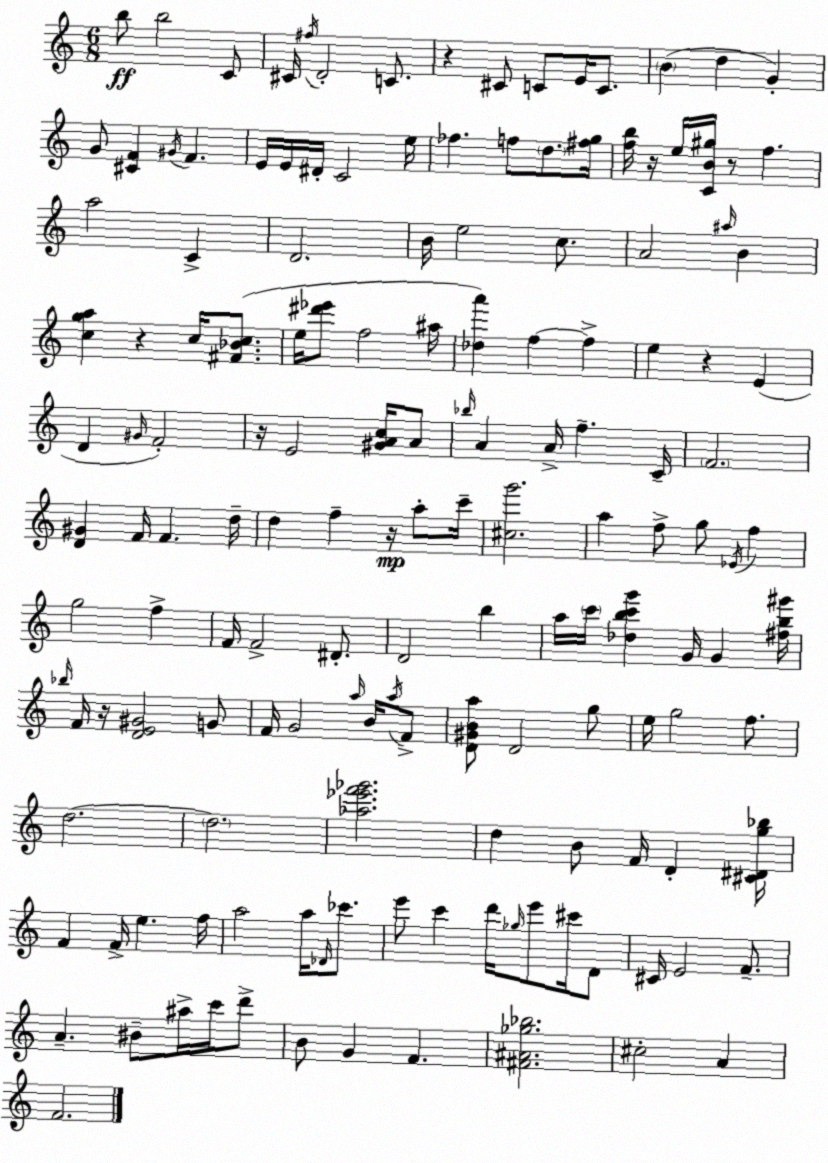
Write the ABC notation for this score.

X:1
T:
M:6/8
L:1/8
K:C
!ff!b b4 C | ^C/2 {/^f/2} .D4 =C3/2 | z2 ^C =C E/2 =C3/2 | (B2 d2 .G2) |
G [^CF]2 {/^G/2} F3 | E/2 E/2 .^D/2 C4 e/2 | _f3 =f d3/2 [^fg]/2 | [fb]/2 z/2 e/2 [CB^g]/2 z f3 |
a4 !accent!C2 | D6 | B/2 e4 c3/2 | A4 {^a/2} B2 |
[cga]2 z2 c/2 ([^F_Bc]3/2 | e/2 [^d'_e'] f4 ^a/2 | [_da']2) f2- !accent!f2 | e2 z2 (E2 |
D2 {^G/2} .F4) | z/2 E4 [^GAc]/2 A | {_b/2} A2 !accent!A/2 !tenuto!f3 !tenuto!C/2 | F6 |
[D^G]2 F/2 F3 !tenuto!d/2 | d2 !tenuto!f2 !mp!z/2 .a !tenuto!c'/2 | [^cg']6 | a2 !accent!f g {/_E/2} f2 |
g4 !accent!f2 | F/2 !accent!F4 .^D3/2 | D4 b2 | a/2 c'/2 [_dbc'g']2 G/2 G2 [^fb^g']/2 |
{_b/2} F/2 z/2 [DE^G]4 =G | F/2 G4 {a/2} B/2 {/a/2} !accent!F | [D^GBa] D4 =g | e/2 g4 f3/2 |
d6- | d6 | [_a_e'f'_g']6 | d2 B F/2 .D2 [^C^Dg_b]/2 |
F2 !accent!F/2 e3 f/2 | a4 a/2 {_D/2} _c'3/2 | e' c'2 d'/2 {_g/2} e' ^c'/2 D | ^C/2 E4 !tenuto!F3/2 |
!tenuto!A3 !tenuto!^B !accent!^a/2 c'/2 !accent!d' | B G2 F3 | [^F^A_g_b]6 | .^c4 A2 |
F6 |]